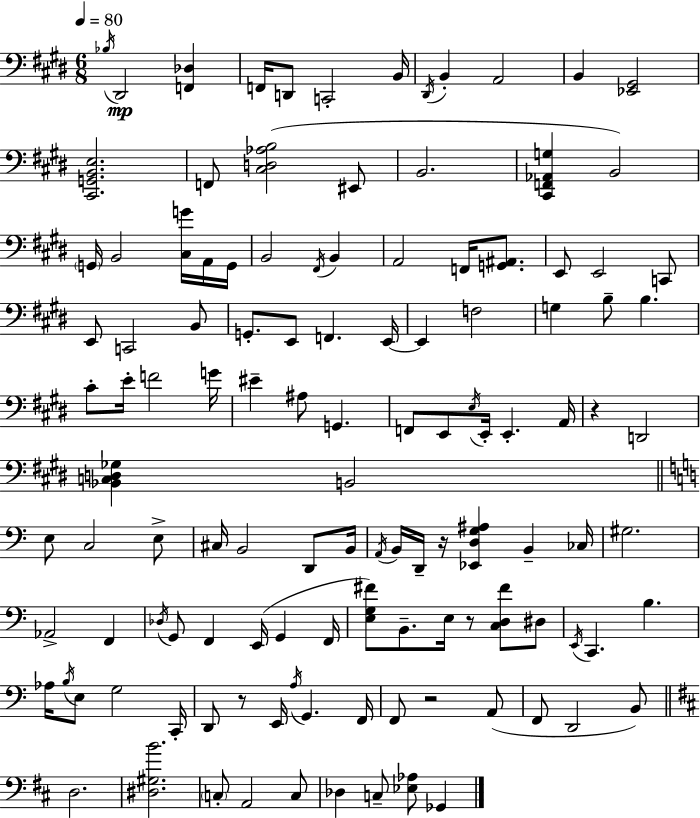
{
  \clef bass
  \numericTimeSignature
  \time 6/8
  \key e \major
  \tempo 4 = 80
  \acciaccatura { bes16 }\mp dis,2 <f, des>4 | f,16 d,8 c,2-. b,16 | \acciaccatura { dis,16 } b,4-. a,2 | b,4 <ees, gis,>2 | \break <cis, g, b, e>2. | f,8 <cis d aes b>2( eis,8 | b,2. | <cis, f, aes, g>4 b,2) | \break \parenthesize g,16 b,2 <cis g'>16 a,16 g,16 | b,2 \acciaccatura { fis,16 } b,4 | a,2 f,16 <g, ais,>8. | e,8 e,2 c,8 | \break e,8 c,2 b,8 | g,8.-. e,8 f,4. e,16~ | e,4 f2 | g4 b8-- b4. | \break cis'8-. e'16-. f'2 g'16 | eis'4-- ais8 g,4. | f,8 e,8 \acciaccatura { e16 } e,16-. e,4.-. a,16 | r4 d,2 | \break <bes, c d ges>4 b,2 | \bar "||" \break \key c \major e8 c2 e8-> | cis16 b,2 d,8 b,16 | \acciaccatura { a,16 } b,16 d,16-- r16 <ees, d g ais>4 b,4-- ces16 | gis2. | \break aes,2-> f,4 | \acciaccatura { des16 } g,8 f,4 e,16( g,4 f,16 | <e g fis'>8) b,8.-- e16 r8 <c d fis'>8 dis8 | \acciaccatura { e,16 } c,4. b4. | \break aes16 \acciaccatura { b16 } e8 g2 c,16-. | d,8 r8 e,16 \acciaccatura { a16 } g,4. f,16 | f,8 r2 a,8( | f,8 d,2 b,8) | \break \bar "||" \break \key b \minor d2. | <dis gis b'>2. | \parenthesize c8-. a,2 c8 | des4 c8-- <ees aes>8 ges,4 | \break \bar "|."
}